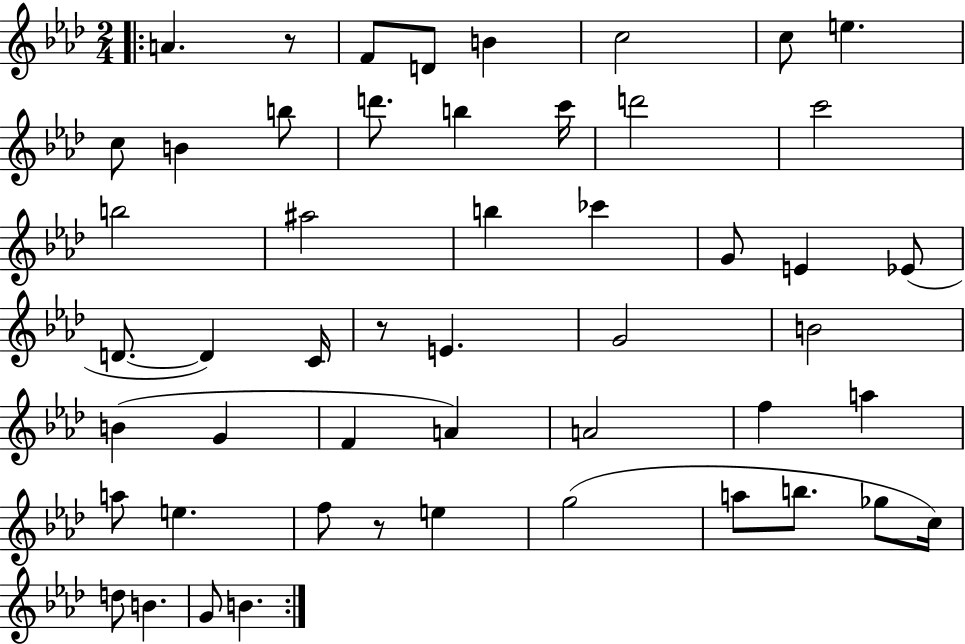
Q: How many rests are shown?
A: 3